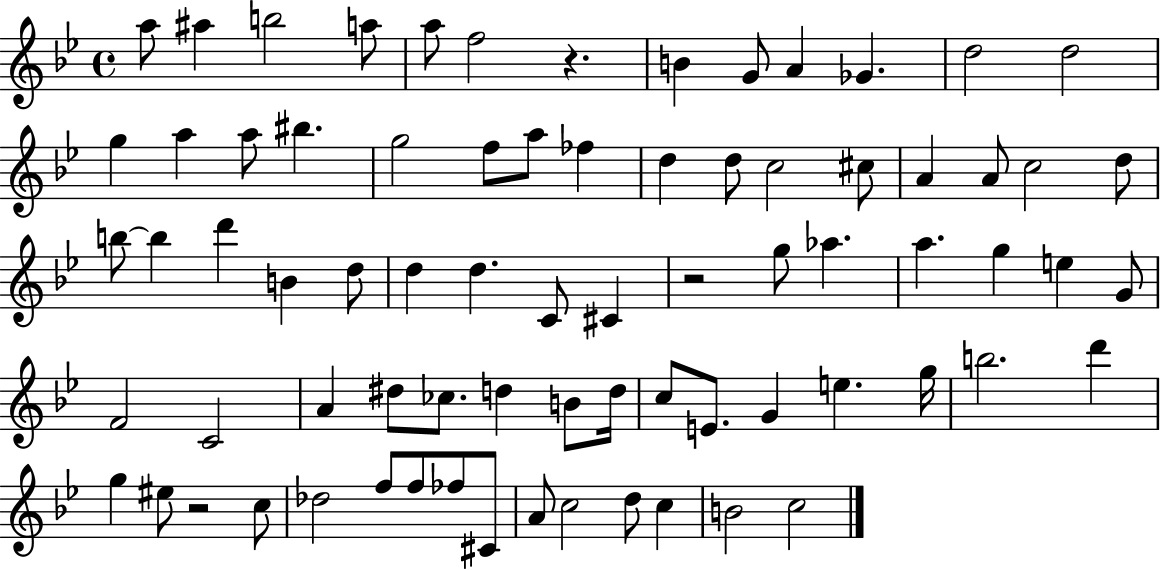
{
  \clef treble
  \time 4/4
  \defaultTimeSignature
  \key bes \major
  a''8 ais''4 b''2 a''8 | a''8 f''2 r4. | b'4 g'8 a'4 ges'4. | d''2 d''2 | \break g''4 a''4 a''8 bis''4. | g''2 f''8 a''8 fes''4 | d''4 d''8 c''2 cis''8 | a'4 a'8 c''2 d''8 | \break b''8~ b''4 d'''4 b'4 d''8 | d''4 d''4. c'8 cis'4 | r2 g''8 aes''4. | a''4. g''4 e''4 g'8 | \break f'2 c'2 | a'4 dis''8 ces''8. d''4 b'8 d''16 | c''8 e'8. g'4 e''4. g''16 | b''2. d'''4 | \break g''4 eis''8 r2 c''8 | des''2 f''8 f''8 fes''8 cis'8 | a'8 c''2 d''8 c''4 | b'2 c''2 | \break \bar "|."
}